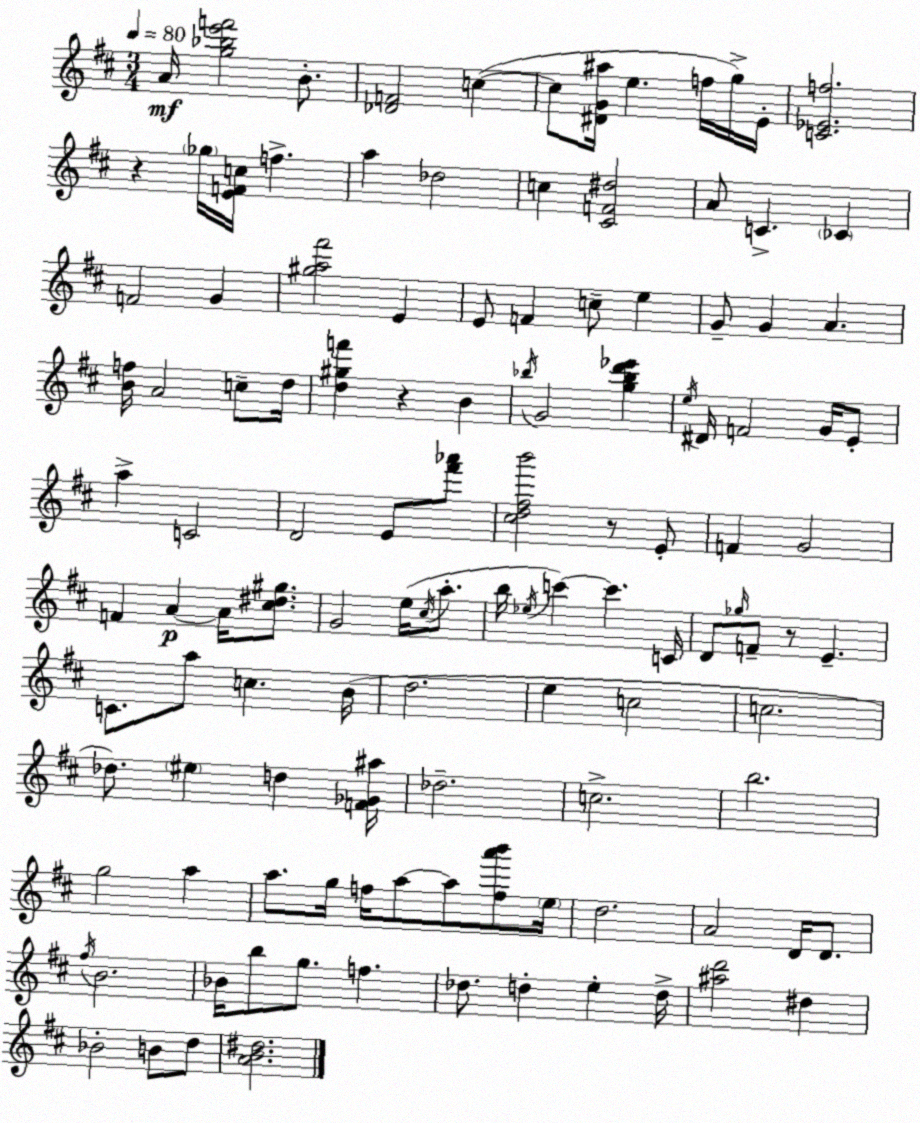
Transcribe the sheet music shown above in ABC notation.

X:1
T:
M:3/4
L:1/8
Q:1/4=80
K:D
!mf!A/2 [g_be'=f']4 .=B3/2 | [_D=F]4 (=c2- | =c [^DG^a]/2 e3 =f/2 !accent!g/2) .E/2 | [=C_E=f]6 |
z2 _g/2 [E=F=c]/2 !accent!=f3 | a2 _d4 | =c2 [^C=F^d]4 | A !accent!=C3 _C2 |
=F4 G2 | [^gaf']4 E2 | E =F2 !tenuto!=c e2 | !tenuto!G G2 A3 |
[B=f]/2 A4 !tenuto!=c d/2 | [d^g=f']2 z2 B2 | {/_b/2} G4 [g_bd'_e']2 | {/e/2} ^D/2 =F4 G/2 .E |
!accent!a2 =C4 | D4 E [f'_a'] | [cdfb']4 z .E | =F2 G4 |
=F2 !p!A2- A/2 [c^d^g]3/2 | G4 (e/2 {/c/2} .a3/2 | b/2 {/_e/2} =c'2-) =c'3 =C/2 | D {_g/2} !tenuto!=F z !tenuto!E3 |
=C3/2 a =c3 (B/2 | d6 | e2 =c4 | =c6 |
_d3/2) ^e2 =d2 [=F_G^a]/2 | !tenuto!_d6 | !accent!=c6 | b6 |
g4 a2 | a3/2 g/2 =f/2 a- a [=fa'b'] e/2 | d6 | A4 D/2 D3/2 |
{/f/2} B6 | _B/2 =b g3/2 =f3 | _d3/2 .=d2 .e2 !accent!=d/2 | [^ad']4 ^d2 |
._B4 =B d | [AB^d]6 |]